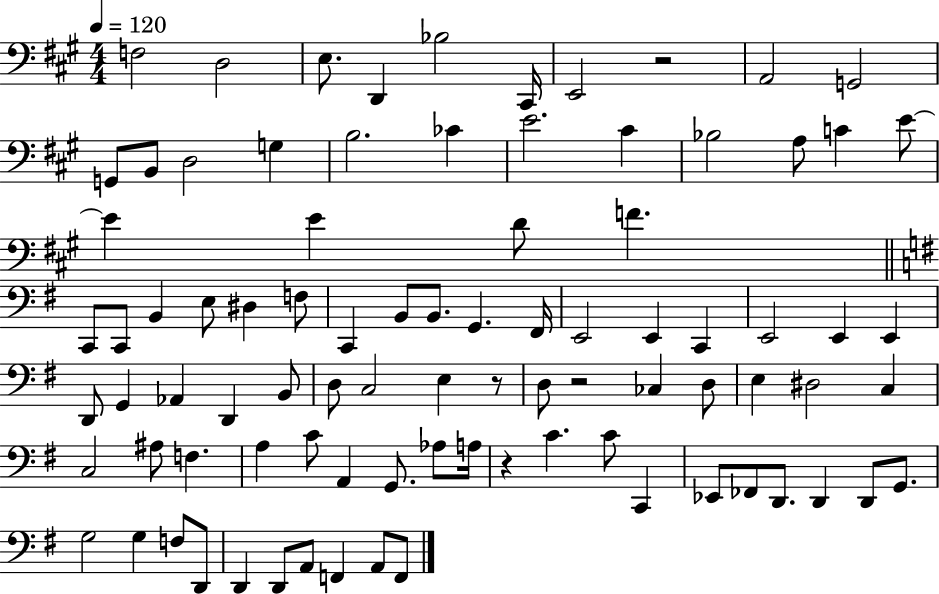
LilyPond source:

{
  \clef bass
  \numericTimeSignature
  \time 4/4
  \key a \major
  \tempo 4 = 120
  f2 d2 | e8. d,4 bes2 cis,16 | e,2 r2 | a,2 g,2 | \break g,8 b,8 d2 g4 | b2. ces'4 | e'2. cis'4 | bes2 a8 c'4 e'8~ | \break e'4 e'4 d'8 f'4. | \bar "||" \break \key g \major c,8 c,8 b,4 e8 dis4 f8 | c,4 b,8 b,8. g,4. fis,16 | e,2 e,4 c,4 | e,2 e,4 e,4 | \break d,8 g,4 aes,4 d,4 b,8 | d8 c2 e4 r8 | d8 r2 ces4 d8 | e4 dis2 c4 | \break c2 ais8 f4. | a4 c'8 a,4 g,8. aes8 a16 | r4 c'4. c'8 c,4 | ees,8 fes,8 d,8. d,4 d,8 g,8. | \break g2 g4 f8 d,8 | d,4 d,8 a,8 f,4 a,8 f,8 | \bar "|."
}